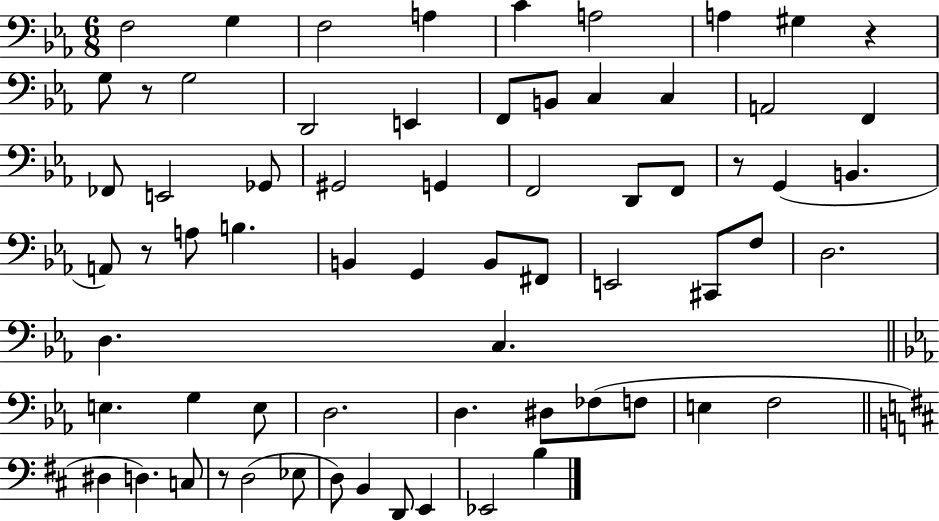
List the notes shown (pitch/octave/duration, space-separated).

F3/h G3/q F3/h A3/q C4/q A3/h A3/q G#3/q R/q G3/e R/e G3/h D2/h E2/q F2/e B2/e C3/q C3/q A2/h F2/q Fb2/e E2/h Gb2/e G#2/h G2/q F2/h D2/e F2/e R/e G2/q B2/q. A2/e R/e A3/e B3/q. B2/q G2/q B2/e F#2/e E2/h C#2/e F3/e D3/h. D3/q. C3/q. E3/q. G3/q E3/e D3/h. D3/q. D#3/e Fb3/e F3/e E3/q F3/h D#3/q D3/q. C3/e R/e D3/h Eb3/e D3/e B2/q D2/e E2/q Eb2/h B3/q